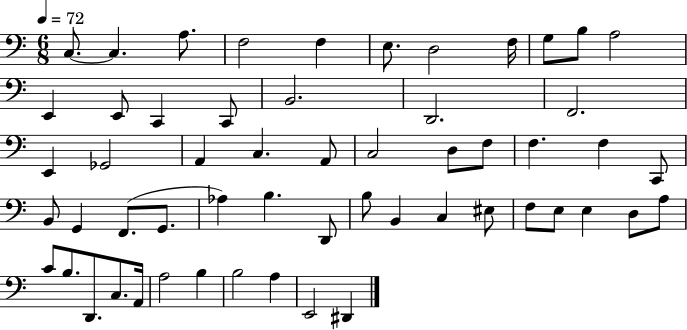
{
  \clef bass
  \numericTimeSignature
  \time 6/8
  \key c \major
  \tempo 4 = 72
  c8.~ c4. a8. | f2 f4 | e8. d2 f16 | g8 b8 a2 | \break e,4 e,8 c,4 c,8 | b,2. | d,2. | f,2. | \break e,4 ges,2 | a,4 c4. a,8 | c2 d8 f8 | f4. f4 c,8 | \break b,8 g,4 f,8.( g,8. | aes4) b4. d,8 | b8 b,4 c4 eis8 | f8 e8 e4 d8 a8 | \break c'8 b8. d,8. c8. a,16 | a2 b4 | b2 a4 | e,2 dis,4 | \break \bar "|."
}